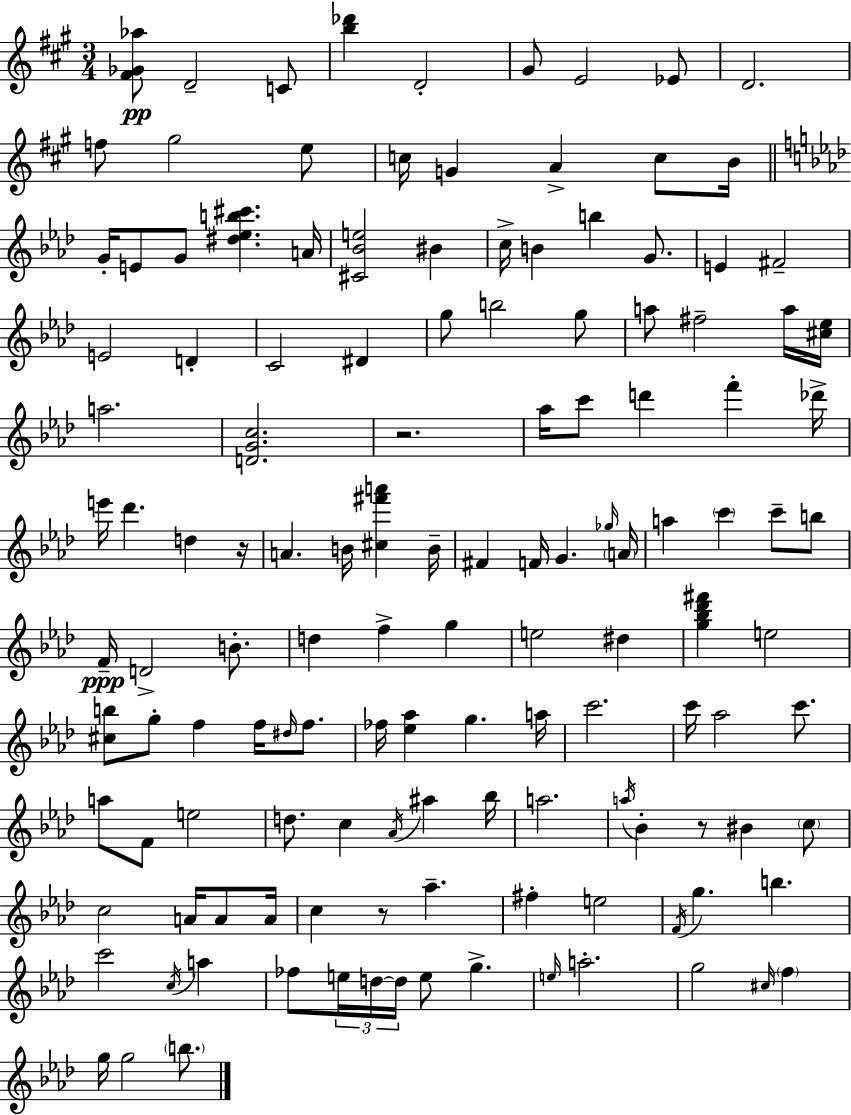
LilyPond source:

{
  \clef treble
  \numericTimeSignature
  \time 3/4
  \key a \major
  <fis' ges' aes''>8\pp d'2-- c'8 | <b'' des'''>4 d'2-. | gis'8 e'2 ees'8 | d'2. | \break f''8 gis''2 e''8 | c''16 g'4 a'4-> c''8 b'16 | \bar "||" \break \key f \minor g'16-. e'8 g'8 <dis'' ees'' b'' cis'''>4. a'16 | <cis' bes' e''>2 bis'4 | c''16-> b'4 b''4 g'8. | e'4 fis'2-- | \break e'2 d'4-. | c'2 dis'4 | g''8 b''2 g''8 | a''8 fis''2-- a''16 <cis'' ees''>16 | \break a''2. | <d' g' c''>2. | r2. | aes''16 c'''8 d'''4 f'''4-. des'''16-> | \break e'''16 des'''4. d''4 r16 | a'4. b'16 <cis'' fis''' a'''>4 b'16-- | fis'4 f'16 g'4. \grace { ges''16 } \parenthesize a'16 | a''4 \parenthesize c'''4 c'''8-- b''8 | \break f'16--\ppp d'2-> b'8.-. | d''4 f''4-> g''4 | e''2 dis''4 | <g'' bes'' des''' fis'''>4 e''2 | \break <cis'' b''>8 g''8-. f''4 f''16 \grace { dis''16 } f''8. | fes''16 <ees'' aes''>4 g''4. a''16 | c'''2. | c'''16 aes''2 c'''8. | \break a''8 f'8 e''2 | d''8. c''4 \acciaccatura { aes'16 } ais''4 bes''16 | a''2. | \acciaccatura { a''16 } bes'4-. r8 bis'4 \parenthesize c''8 | \break c''2 a'16 a'8 a'16 | c''4 r8 aes''4.-- | fis''4-. e''2 | \acciaccatura { f'16 } g''4. b''4. | \break c'''2 \acciaccatura { c''16 } a''4 | fes''8 \tuplet 3/2 { e''16 d''16~ d''16 } e''8 g''4.-> | \grace { e''16 } a''2.-. | g''2 \grace { cis''16 } \parenthesize f''4 | \break g''16 g''2 \parenthesize b''8. | \bar "|."
}